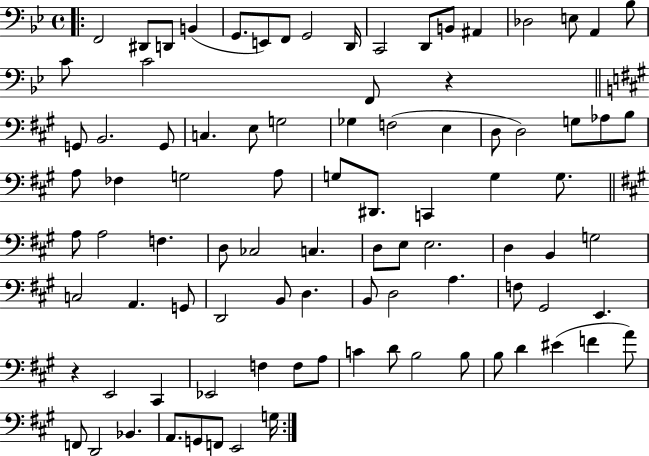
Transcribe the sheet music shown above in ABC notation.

X:1
T:
M:C
L:1/8
K:Bb clef=bass
|: F,,4 ^D,, =D,, (=B,,2 | G,,3/2 =E,,) F,, G,,4 D,,/2 | C,,4 D,, =B,, ^A,,2 | _D,4 =E, A,,2 B, |
C C4 F,, z2 ||
K:A clef=bass
=G,, B,,6 =G,, | =C,3 E, =G,4 | _G,2 (=F,4 E,2 | D, D,4) =G, _A, B, |
A, _F,2 =G,4 A, | =G, ^D,,3/2 =C,,2 =G,2 =G,3/2 ||
K:A clef=bass
A, A,4 =F,3 | D, _C,4 =C,3 | D, E, E,6 | D,2 B,,2 =G,4 |
=C,4 A,,3 =G,, | D,,4 B,, D,3 | B,, D,4 A,3 | =F, G,,4 E,,3 |
z2 E,,4 C,,2 | _E,,4 =F,2 =F, A, | =C2 D B,4 B, | B, D2 (^E2 =F2 A) |
=F,, D,,4 _B,,3 | A,,3/2 =G,, =F,, E,,4 =G,/2 :|